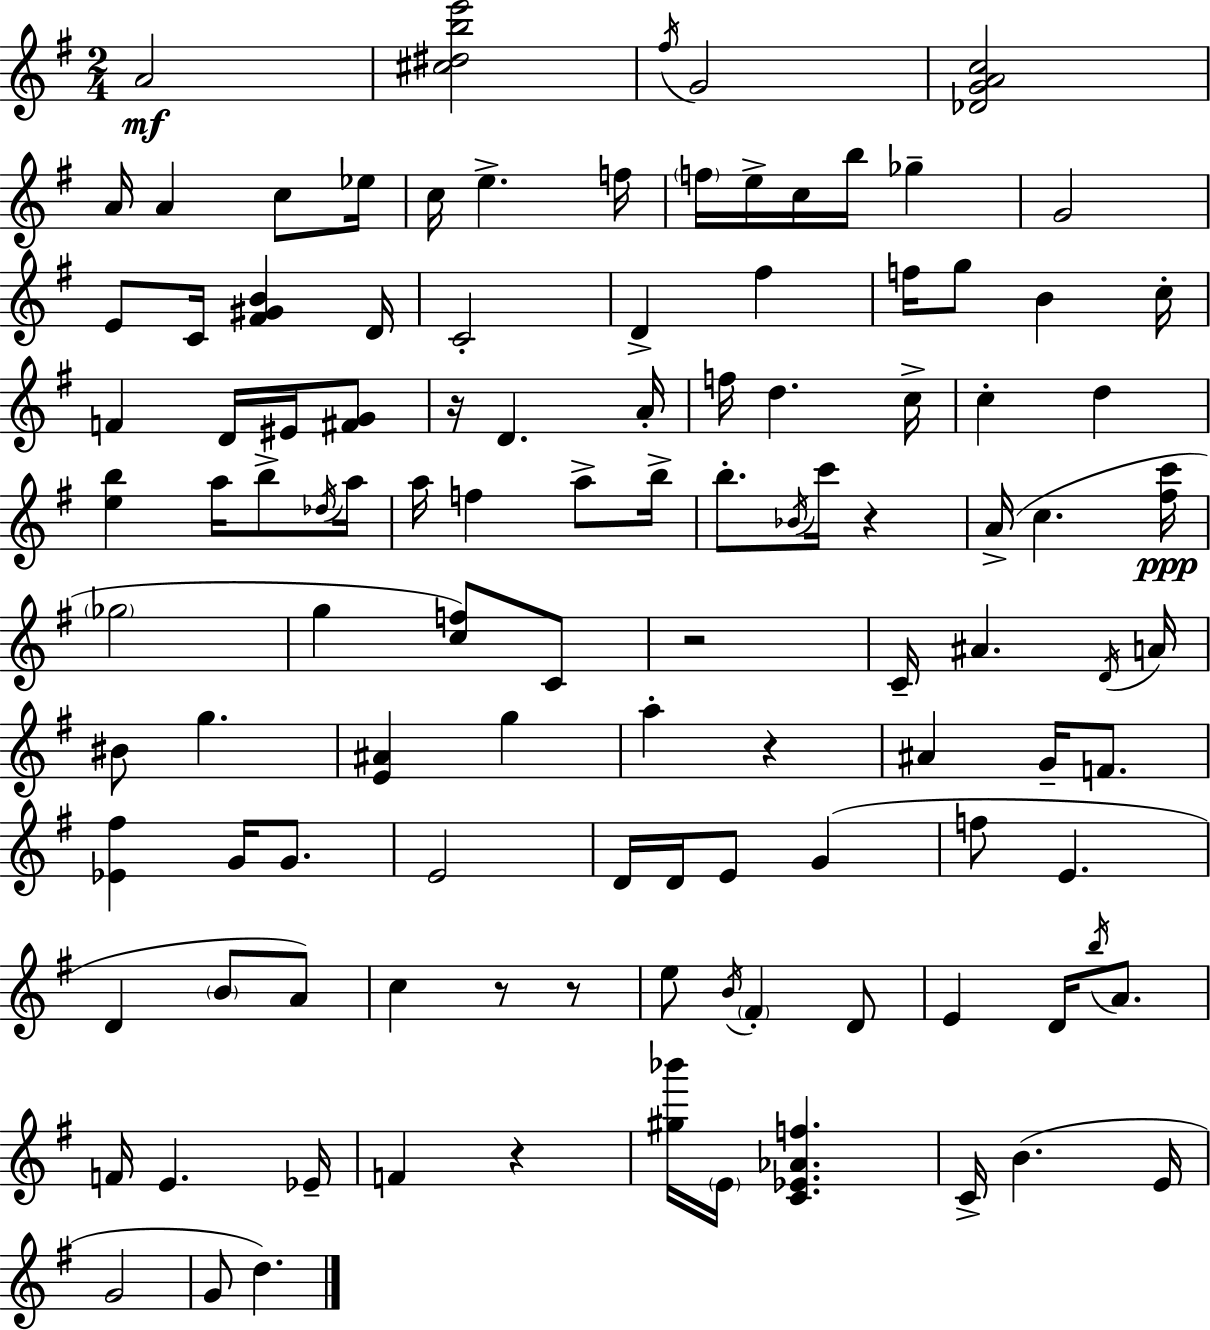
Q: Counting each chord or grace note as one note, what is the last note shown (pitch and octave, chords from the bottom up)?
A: D5